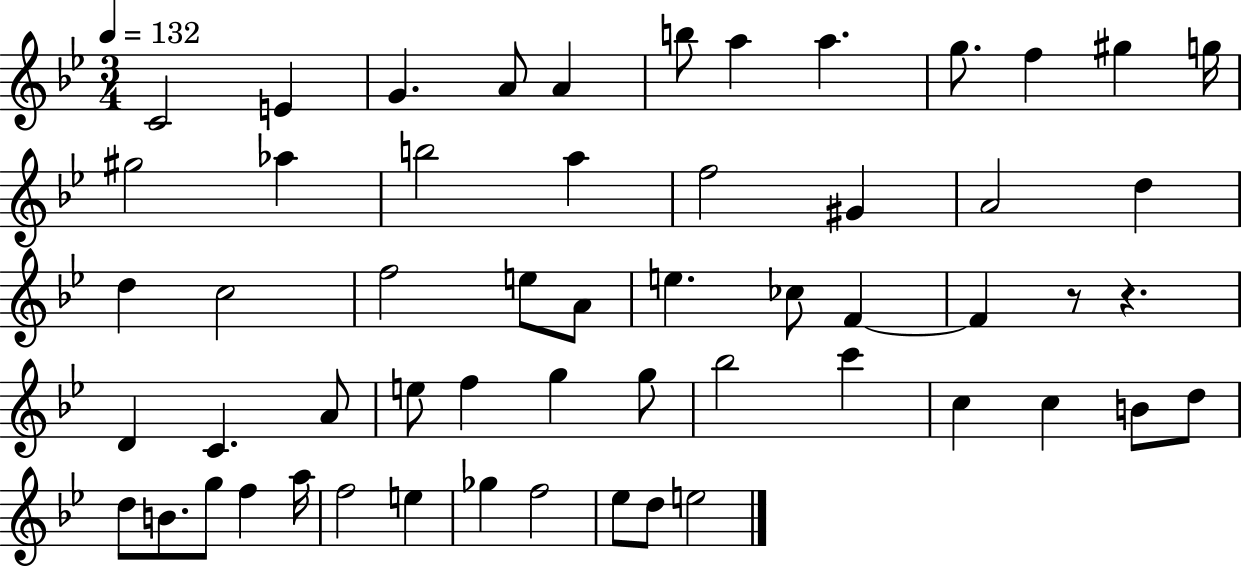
C4/h E4/q G4/q. A4/e A4/q B5/e A5/q A5/q. G5/e. F5/q G#5/q G5/s G#5/h Ab5/q B5/h A5/q F5/h G#4/q A4/h D5/q D5/q C5/h F5/h E5/e A4/e E5/q. Cb5/e F4/q F4/q R/e R/q. D4/q C4/q. A4/e E5/e F5/q G5/q G5/e Bb5/h C6/q C5/q C5/q B4/e D5/e D5/e B4/e. G5/e F5/q A5/s F5/h E5/q Gb5/q F5/h Eb5/e D5/e E5/h